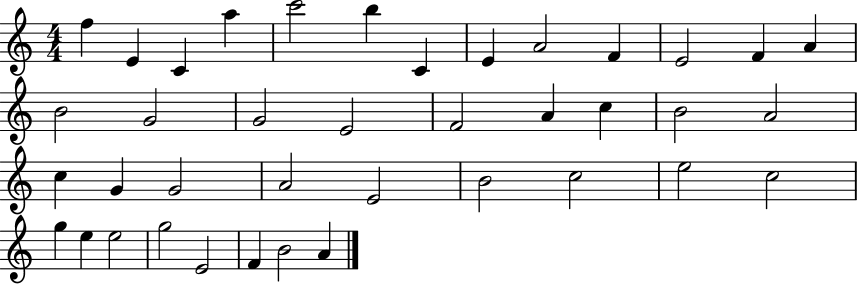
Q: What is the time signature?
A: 4/4